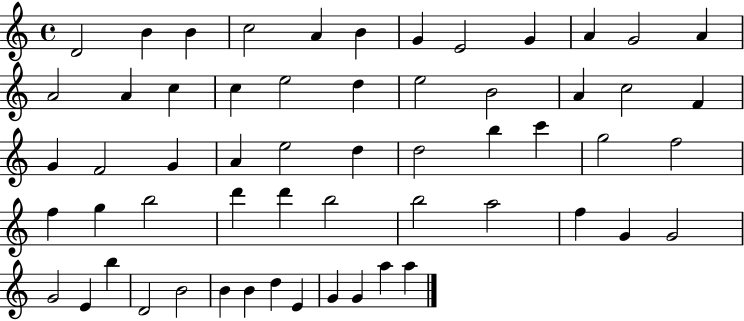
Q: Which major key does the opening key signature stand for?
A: C major